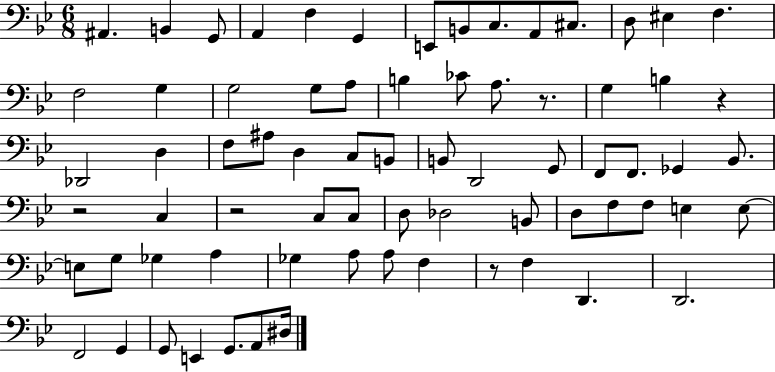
X:1
T:
M:6/8
L:1/8
K:Bb clef=bass
^A,,3 =B,,2 G,, | A,,2 F,2 G,,2 | =E,, =B,, C,3/2 A,, ^C,3/2 | D, ^E,2 F,3 |
F,4 G,2 | G,4 G, A, | =B,2 _C A,3/2 z3/2 | G,2 =B,2 z2 |
_D,,4 =D,2 | F, ^A, D,2 C, =B,, | =B,, D,,4 G,, | F,, F,,3/2 _G,,2 B,,3/2 |
z4 C,2 | z4 C, C, | D, _D,4 =B,, | D, F, F, =E,2 =E,- |
=E, G, _G,2 A,2 | _G,2 A, A, F,2 | z F,2 D,,3 | D,,6 |
F,,4 G,,2 | G,, =E,,2 G,,3/2 A,, ^D,/2 |]